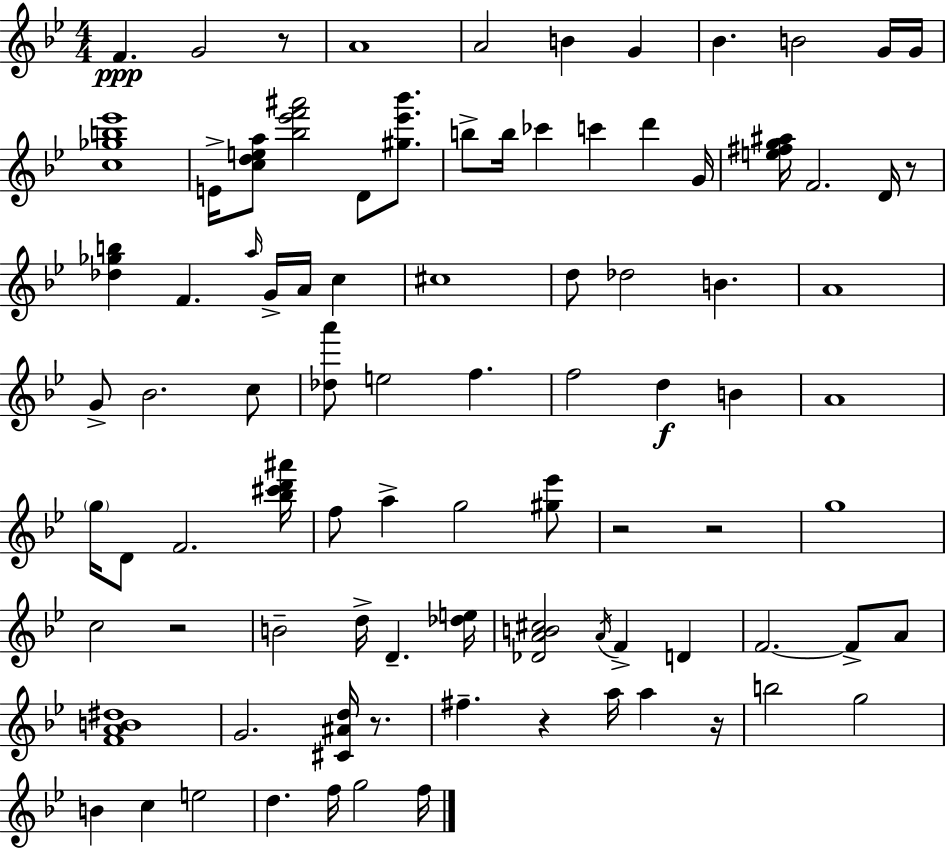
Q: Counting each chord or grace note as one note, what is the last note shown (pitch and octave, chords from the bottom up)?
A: F5